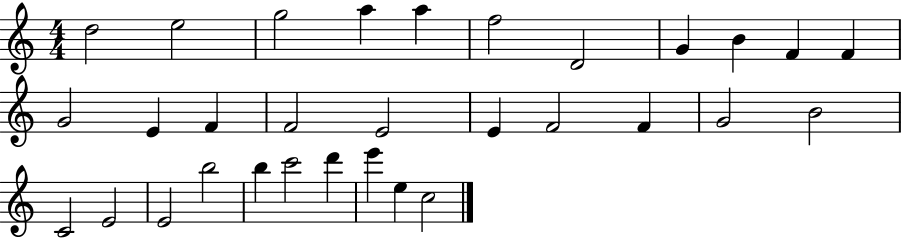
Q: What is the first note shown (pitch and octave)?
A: D5